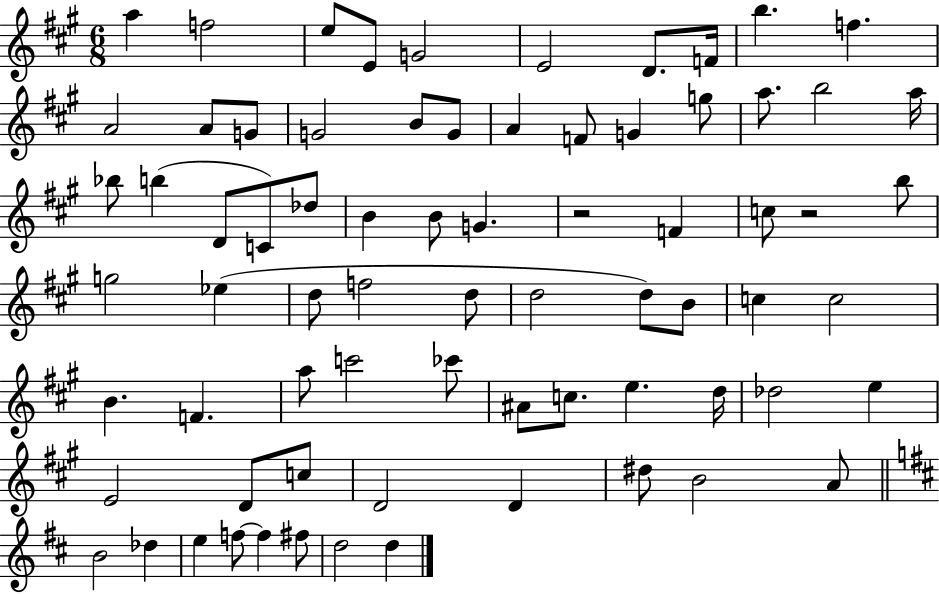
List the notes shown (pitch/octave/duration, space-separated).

A5/q F5/h E5/e E4/e G4/h E4/h D4/e. F4/s B5/q. F5/q. A4/h A4/e G4/e G4/h B4/e G4/e A4/q F4/e G4/q G5/e A5/e. B5/h A5/s Bb5/e B5/q D4/e C4/e Db5/e B4/q B4/e G4/q. R/h F4/q C5/e R/h B5/e G5/h Eb5/q D5/e F5/h D5/e D5/h D5/e B4/e C5/q C5/h B4/q. F4/q. A5/e C6/h Cb6/e A#4/e C5/e. E5/q. D5/s Db5/h E5/q E4/h D4/e C5/e D4/h D4/q D#5/e B4/h A4/e B4/h Db5/q E5/q F5/e F5/q F#5/e D5/h D5/q